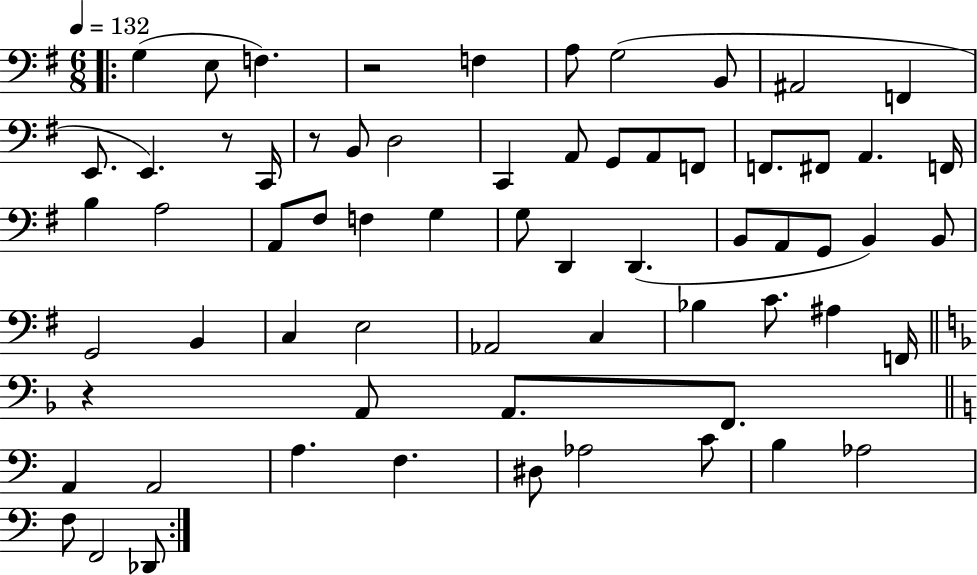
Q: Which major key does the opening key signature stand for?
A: G major